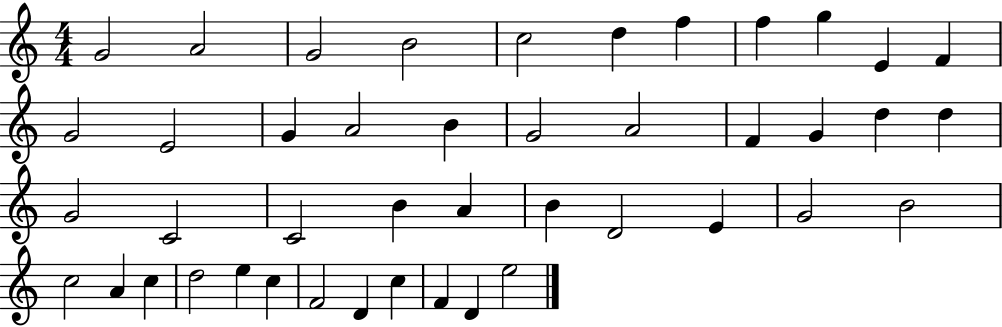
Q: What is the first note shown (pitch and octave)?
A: G4